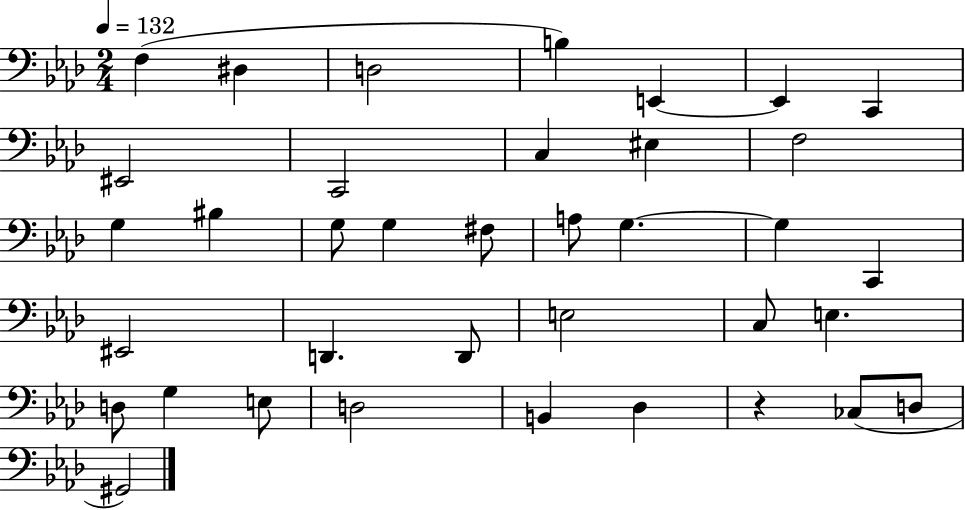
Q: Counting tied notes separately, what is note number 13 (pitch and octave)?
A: G3